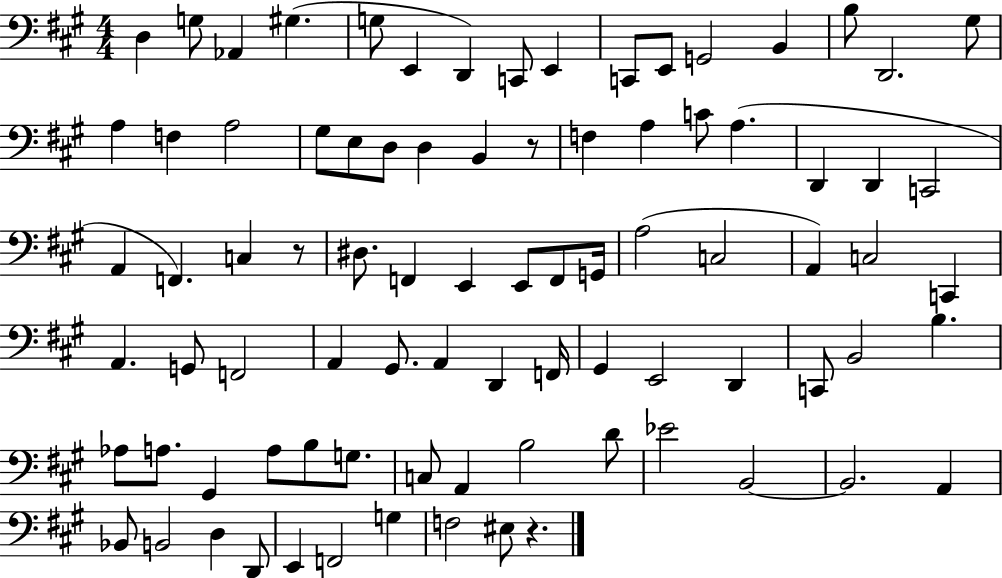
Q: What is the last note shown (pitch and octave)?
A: E#3